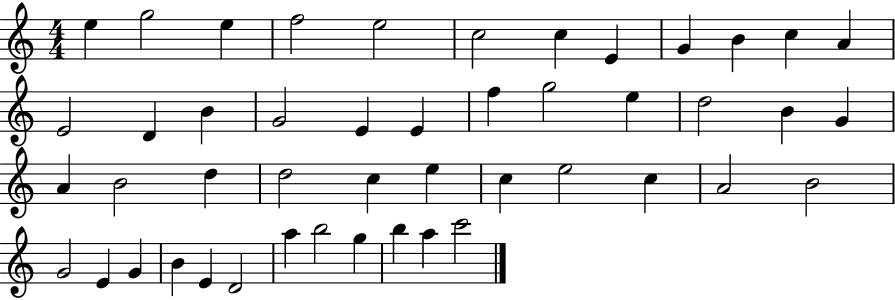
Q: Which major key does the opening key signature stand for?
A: C major